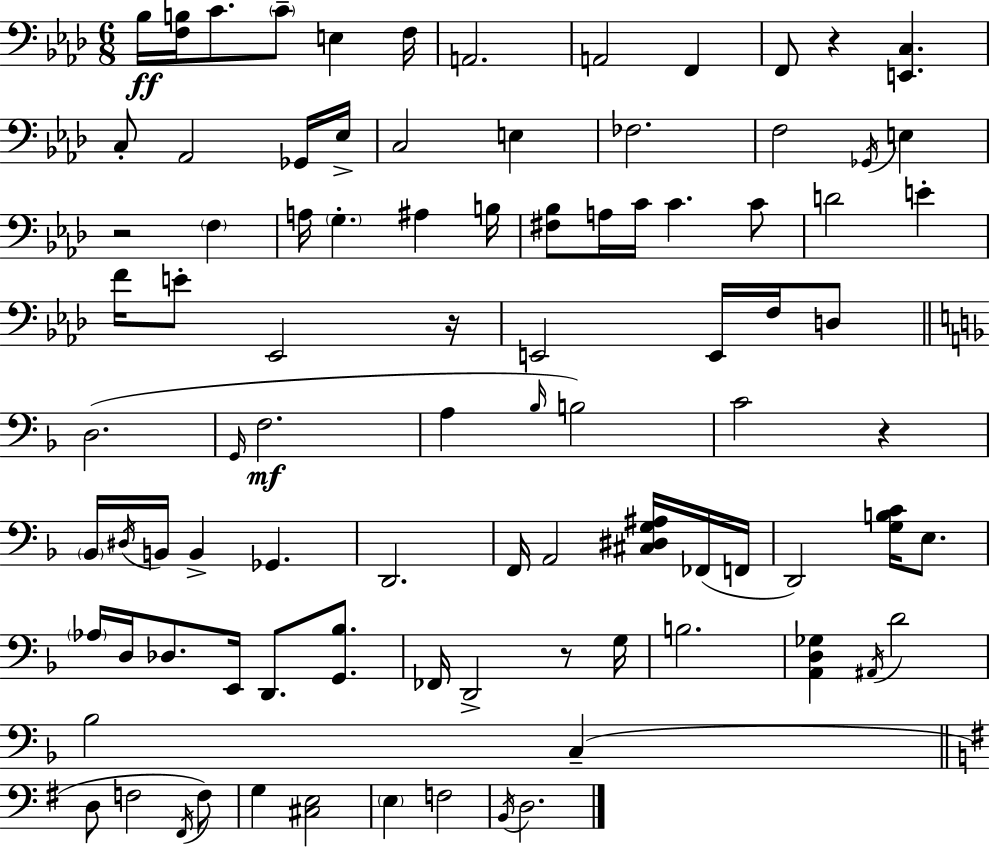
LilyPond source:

{
  \clef bass
  \numericTimeSignature
  \time 6/8
  \key aes \major
  bes16\ff <f b>16 c'8. \parenthesize c'8-- e4 f16 | a,2. | a,2 f,4 | f,8 r4 <e, c>4. | \break c8-. aes,2 ges,16 ees16-> | c2 e4 | fes2. | f2 \acciaccatura { ges,16 } e4 | \break r2 \parenthesize f4 | a16 \parenthesize g4.-. ais4 b16 | <fis bes>8 a16 c'16 c'4. c'8 | d'2 e'4-. | \break f'16 e'8-. ees,2 r16 | e,2 e,16 f16 d8 | \bar "||" \break \key f \major d2.( | \grace { g,16 } f2.\mf | a4 \grace { bes16 } b2) | c'2 r4 | \break \parenthesize bes,16 \acciaccatura { dis16 } b,16 b,4-> ges,4. | d,2. | f,16 a,2 <cis dis g ais>16 fes,16( f,16 | d,2) <g b c'>16 e8. | \break \parenthesize aes16 d16 des8. e,16 d,8. <g, bes>8. | fes,16 d,2-> r8 g16 | b2. | <a, d ges>4 \acciaccatura { ais,16 } d'2 | \break bes2 c4--( | \bar "||" \break \key e \minor d8 f2 \acciaccatura { fis,16 }) f8 | g4 <cis e>2 | \parenthesize e4 f2 | \acciaccatura { b,16 } d2. | \break \bar "|."
}